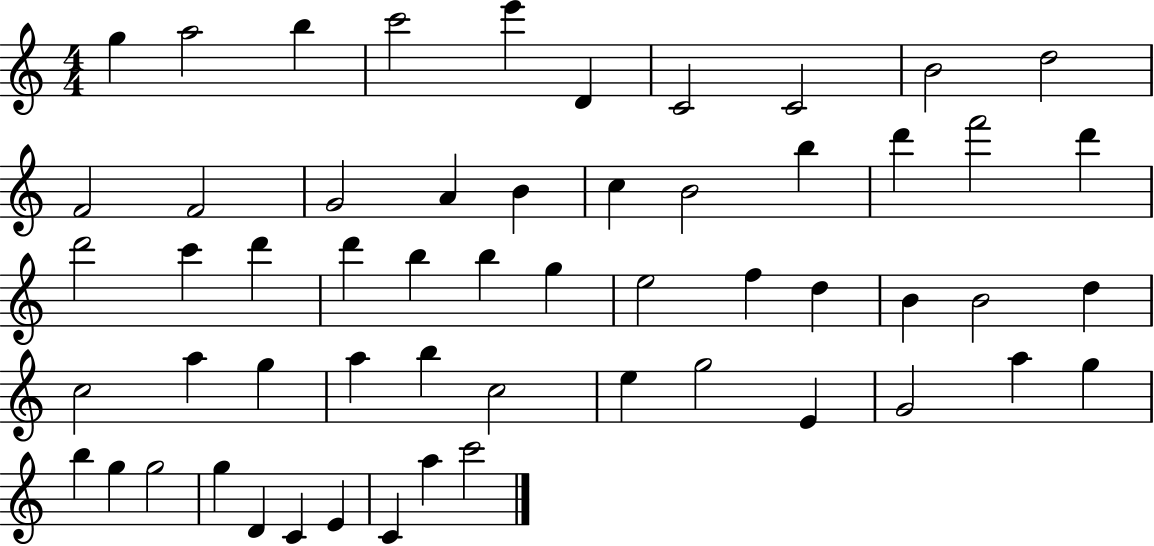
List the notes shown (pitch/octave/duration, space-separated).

G5/q A5/h B5/q C6/h E6/q D4/q C4/h C4/h B4/h D5/h F4/h F4/h G4/h A4/q B4/q C5/q B4/h B5/q D6/q F6/h D6/q D6/h C6/q D6/q D6/q B5/q B5/q G5/q E5/h F5/q D5/q B4/q B4/h D5/q C5/h A5/q G5/q A5/q B5/q C5/h E5/q G5/h E4/q G4/h A5/q G5/q B5/q G5/q G5/h G5/q D4/q C4/q E4/q C4/q A5/q C6/h